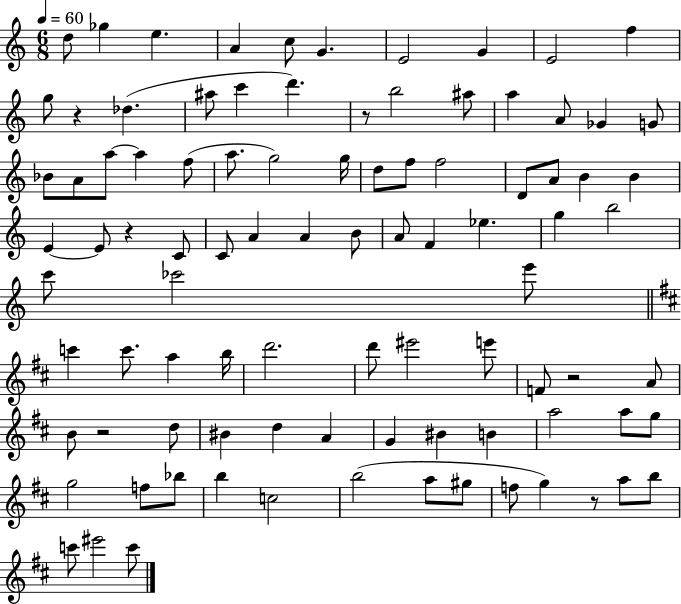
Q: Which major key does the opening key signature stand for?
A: C major